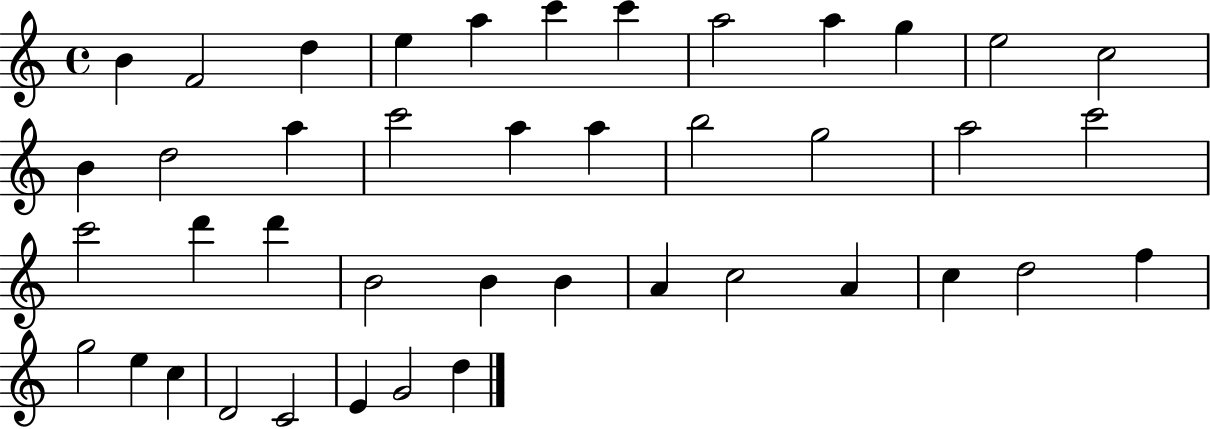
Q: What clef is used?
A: treble